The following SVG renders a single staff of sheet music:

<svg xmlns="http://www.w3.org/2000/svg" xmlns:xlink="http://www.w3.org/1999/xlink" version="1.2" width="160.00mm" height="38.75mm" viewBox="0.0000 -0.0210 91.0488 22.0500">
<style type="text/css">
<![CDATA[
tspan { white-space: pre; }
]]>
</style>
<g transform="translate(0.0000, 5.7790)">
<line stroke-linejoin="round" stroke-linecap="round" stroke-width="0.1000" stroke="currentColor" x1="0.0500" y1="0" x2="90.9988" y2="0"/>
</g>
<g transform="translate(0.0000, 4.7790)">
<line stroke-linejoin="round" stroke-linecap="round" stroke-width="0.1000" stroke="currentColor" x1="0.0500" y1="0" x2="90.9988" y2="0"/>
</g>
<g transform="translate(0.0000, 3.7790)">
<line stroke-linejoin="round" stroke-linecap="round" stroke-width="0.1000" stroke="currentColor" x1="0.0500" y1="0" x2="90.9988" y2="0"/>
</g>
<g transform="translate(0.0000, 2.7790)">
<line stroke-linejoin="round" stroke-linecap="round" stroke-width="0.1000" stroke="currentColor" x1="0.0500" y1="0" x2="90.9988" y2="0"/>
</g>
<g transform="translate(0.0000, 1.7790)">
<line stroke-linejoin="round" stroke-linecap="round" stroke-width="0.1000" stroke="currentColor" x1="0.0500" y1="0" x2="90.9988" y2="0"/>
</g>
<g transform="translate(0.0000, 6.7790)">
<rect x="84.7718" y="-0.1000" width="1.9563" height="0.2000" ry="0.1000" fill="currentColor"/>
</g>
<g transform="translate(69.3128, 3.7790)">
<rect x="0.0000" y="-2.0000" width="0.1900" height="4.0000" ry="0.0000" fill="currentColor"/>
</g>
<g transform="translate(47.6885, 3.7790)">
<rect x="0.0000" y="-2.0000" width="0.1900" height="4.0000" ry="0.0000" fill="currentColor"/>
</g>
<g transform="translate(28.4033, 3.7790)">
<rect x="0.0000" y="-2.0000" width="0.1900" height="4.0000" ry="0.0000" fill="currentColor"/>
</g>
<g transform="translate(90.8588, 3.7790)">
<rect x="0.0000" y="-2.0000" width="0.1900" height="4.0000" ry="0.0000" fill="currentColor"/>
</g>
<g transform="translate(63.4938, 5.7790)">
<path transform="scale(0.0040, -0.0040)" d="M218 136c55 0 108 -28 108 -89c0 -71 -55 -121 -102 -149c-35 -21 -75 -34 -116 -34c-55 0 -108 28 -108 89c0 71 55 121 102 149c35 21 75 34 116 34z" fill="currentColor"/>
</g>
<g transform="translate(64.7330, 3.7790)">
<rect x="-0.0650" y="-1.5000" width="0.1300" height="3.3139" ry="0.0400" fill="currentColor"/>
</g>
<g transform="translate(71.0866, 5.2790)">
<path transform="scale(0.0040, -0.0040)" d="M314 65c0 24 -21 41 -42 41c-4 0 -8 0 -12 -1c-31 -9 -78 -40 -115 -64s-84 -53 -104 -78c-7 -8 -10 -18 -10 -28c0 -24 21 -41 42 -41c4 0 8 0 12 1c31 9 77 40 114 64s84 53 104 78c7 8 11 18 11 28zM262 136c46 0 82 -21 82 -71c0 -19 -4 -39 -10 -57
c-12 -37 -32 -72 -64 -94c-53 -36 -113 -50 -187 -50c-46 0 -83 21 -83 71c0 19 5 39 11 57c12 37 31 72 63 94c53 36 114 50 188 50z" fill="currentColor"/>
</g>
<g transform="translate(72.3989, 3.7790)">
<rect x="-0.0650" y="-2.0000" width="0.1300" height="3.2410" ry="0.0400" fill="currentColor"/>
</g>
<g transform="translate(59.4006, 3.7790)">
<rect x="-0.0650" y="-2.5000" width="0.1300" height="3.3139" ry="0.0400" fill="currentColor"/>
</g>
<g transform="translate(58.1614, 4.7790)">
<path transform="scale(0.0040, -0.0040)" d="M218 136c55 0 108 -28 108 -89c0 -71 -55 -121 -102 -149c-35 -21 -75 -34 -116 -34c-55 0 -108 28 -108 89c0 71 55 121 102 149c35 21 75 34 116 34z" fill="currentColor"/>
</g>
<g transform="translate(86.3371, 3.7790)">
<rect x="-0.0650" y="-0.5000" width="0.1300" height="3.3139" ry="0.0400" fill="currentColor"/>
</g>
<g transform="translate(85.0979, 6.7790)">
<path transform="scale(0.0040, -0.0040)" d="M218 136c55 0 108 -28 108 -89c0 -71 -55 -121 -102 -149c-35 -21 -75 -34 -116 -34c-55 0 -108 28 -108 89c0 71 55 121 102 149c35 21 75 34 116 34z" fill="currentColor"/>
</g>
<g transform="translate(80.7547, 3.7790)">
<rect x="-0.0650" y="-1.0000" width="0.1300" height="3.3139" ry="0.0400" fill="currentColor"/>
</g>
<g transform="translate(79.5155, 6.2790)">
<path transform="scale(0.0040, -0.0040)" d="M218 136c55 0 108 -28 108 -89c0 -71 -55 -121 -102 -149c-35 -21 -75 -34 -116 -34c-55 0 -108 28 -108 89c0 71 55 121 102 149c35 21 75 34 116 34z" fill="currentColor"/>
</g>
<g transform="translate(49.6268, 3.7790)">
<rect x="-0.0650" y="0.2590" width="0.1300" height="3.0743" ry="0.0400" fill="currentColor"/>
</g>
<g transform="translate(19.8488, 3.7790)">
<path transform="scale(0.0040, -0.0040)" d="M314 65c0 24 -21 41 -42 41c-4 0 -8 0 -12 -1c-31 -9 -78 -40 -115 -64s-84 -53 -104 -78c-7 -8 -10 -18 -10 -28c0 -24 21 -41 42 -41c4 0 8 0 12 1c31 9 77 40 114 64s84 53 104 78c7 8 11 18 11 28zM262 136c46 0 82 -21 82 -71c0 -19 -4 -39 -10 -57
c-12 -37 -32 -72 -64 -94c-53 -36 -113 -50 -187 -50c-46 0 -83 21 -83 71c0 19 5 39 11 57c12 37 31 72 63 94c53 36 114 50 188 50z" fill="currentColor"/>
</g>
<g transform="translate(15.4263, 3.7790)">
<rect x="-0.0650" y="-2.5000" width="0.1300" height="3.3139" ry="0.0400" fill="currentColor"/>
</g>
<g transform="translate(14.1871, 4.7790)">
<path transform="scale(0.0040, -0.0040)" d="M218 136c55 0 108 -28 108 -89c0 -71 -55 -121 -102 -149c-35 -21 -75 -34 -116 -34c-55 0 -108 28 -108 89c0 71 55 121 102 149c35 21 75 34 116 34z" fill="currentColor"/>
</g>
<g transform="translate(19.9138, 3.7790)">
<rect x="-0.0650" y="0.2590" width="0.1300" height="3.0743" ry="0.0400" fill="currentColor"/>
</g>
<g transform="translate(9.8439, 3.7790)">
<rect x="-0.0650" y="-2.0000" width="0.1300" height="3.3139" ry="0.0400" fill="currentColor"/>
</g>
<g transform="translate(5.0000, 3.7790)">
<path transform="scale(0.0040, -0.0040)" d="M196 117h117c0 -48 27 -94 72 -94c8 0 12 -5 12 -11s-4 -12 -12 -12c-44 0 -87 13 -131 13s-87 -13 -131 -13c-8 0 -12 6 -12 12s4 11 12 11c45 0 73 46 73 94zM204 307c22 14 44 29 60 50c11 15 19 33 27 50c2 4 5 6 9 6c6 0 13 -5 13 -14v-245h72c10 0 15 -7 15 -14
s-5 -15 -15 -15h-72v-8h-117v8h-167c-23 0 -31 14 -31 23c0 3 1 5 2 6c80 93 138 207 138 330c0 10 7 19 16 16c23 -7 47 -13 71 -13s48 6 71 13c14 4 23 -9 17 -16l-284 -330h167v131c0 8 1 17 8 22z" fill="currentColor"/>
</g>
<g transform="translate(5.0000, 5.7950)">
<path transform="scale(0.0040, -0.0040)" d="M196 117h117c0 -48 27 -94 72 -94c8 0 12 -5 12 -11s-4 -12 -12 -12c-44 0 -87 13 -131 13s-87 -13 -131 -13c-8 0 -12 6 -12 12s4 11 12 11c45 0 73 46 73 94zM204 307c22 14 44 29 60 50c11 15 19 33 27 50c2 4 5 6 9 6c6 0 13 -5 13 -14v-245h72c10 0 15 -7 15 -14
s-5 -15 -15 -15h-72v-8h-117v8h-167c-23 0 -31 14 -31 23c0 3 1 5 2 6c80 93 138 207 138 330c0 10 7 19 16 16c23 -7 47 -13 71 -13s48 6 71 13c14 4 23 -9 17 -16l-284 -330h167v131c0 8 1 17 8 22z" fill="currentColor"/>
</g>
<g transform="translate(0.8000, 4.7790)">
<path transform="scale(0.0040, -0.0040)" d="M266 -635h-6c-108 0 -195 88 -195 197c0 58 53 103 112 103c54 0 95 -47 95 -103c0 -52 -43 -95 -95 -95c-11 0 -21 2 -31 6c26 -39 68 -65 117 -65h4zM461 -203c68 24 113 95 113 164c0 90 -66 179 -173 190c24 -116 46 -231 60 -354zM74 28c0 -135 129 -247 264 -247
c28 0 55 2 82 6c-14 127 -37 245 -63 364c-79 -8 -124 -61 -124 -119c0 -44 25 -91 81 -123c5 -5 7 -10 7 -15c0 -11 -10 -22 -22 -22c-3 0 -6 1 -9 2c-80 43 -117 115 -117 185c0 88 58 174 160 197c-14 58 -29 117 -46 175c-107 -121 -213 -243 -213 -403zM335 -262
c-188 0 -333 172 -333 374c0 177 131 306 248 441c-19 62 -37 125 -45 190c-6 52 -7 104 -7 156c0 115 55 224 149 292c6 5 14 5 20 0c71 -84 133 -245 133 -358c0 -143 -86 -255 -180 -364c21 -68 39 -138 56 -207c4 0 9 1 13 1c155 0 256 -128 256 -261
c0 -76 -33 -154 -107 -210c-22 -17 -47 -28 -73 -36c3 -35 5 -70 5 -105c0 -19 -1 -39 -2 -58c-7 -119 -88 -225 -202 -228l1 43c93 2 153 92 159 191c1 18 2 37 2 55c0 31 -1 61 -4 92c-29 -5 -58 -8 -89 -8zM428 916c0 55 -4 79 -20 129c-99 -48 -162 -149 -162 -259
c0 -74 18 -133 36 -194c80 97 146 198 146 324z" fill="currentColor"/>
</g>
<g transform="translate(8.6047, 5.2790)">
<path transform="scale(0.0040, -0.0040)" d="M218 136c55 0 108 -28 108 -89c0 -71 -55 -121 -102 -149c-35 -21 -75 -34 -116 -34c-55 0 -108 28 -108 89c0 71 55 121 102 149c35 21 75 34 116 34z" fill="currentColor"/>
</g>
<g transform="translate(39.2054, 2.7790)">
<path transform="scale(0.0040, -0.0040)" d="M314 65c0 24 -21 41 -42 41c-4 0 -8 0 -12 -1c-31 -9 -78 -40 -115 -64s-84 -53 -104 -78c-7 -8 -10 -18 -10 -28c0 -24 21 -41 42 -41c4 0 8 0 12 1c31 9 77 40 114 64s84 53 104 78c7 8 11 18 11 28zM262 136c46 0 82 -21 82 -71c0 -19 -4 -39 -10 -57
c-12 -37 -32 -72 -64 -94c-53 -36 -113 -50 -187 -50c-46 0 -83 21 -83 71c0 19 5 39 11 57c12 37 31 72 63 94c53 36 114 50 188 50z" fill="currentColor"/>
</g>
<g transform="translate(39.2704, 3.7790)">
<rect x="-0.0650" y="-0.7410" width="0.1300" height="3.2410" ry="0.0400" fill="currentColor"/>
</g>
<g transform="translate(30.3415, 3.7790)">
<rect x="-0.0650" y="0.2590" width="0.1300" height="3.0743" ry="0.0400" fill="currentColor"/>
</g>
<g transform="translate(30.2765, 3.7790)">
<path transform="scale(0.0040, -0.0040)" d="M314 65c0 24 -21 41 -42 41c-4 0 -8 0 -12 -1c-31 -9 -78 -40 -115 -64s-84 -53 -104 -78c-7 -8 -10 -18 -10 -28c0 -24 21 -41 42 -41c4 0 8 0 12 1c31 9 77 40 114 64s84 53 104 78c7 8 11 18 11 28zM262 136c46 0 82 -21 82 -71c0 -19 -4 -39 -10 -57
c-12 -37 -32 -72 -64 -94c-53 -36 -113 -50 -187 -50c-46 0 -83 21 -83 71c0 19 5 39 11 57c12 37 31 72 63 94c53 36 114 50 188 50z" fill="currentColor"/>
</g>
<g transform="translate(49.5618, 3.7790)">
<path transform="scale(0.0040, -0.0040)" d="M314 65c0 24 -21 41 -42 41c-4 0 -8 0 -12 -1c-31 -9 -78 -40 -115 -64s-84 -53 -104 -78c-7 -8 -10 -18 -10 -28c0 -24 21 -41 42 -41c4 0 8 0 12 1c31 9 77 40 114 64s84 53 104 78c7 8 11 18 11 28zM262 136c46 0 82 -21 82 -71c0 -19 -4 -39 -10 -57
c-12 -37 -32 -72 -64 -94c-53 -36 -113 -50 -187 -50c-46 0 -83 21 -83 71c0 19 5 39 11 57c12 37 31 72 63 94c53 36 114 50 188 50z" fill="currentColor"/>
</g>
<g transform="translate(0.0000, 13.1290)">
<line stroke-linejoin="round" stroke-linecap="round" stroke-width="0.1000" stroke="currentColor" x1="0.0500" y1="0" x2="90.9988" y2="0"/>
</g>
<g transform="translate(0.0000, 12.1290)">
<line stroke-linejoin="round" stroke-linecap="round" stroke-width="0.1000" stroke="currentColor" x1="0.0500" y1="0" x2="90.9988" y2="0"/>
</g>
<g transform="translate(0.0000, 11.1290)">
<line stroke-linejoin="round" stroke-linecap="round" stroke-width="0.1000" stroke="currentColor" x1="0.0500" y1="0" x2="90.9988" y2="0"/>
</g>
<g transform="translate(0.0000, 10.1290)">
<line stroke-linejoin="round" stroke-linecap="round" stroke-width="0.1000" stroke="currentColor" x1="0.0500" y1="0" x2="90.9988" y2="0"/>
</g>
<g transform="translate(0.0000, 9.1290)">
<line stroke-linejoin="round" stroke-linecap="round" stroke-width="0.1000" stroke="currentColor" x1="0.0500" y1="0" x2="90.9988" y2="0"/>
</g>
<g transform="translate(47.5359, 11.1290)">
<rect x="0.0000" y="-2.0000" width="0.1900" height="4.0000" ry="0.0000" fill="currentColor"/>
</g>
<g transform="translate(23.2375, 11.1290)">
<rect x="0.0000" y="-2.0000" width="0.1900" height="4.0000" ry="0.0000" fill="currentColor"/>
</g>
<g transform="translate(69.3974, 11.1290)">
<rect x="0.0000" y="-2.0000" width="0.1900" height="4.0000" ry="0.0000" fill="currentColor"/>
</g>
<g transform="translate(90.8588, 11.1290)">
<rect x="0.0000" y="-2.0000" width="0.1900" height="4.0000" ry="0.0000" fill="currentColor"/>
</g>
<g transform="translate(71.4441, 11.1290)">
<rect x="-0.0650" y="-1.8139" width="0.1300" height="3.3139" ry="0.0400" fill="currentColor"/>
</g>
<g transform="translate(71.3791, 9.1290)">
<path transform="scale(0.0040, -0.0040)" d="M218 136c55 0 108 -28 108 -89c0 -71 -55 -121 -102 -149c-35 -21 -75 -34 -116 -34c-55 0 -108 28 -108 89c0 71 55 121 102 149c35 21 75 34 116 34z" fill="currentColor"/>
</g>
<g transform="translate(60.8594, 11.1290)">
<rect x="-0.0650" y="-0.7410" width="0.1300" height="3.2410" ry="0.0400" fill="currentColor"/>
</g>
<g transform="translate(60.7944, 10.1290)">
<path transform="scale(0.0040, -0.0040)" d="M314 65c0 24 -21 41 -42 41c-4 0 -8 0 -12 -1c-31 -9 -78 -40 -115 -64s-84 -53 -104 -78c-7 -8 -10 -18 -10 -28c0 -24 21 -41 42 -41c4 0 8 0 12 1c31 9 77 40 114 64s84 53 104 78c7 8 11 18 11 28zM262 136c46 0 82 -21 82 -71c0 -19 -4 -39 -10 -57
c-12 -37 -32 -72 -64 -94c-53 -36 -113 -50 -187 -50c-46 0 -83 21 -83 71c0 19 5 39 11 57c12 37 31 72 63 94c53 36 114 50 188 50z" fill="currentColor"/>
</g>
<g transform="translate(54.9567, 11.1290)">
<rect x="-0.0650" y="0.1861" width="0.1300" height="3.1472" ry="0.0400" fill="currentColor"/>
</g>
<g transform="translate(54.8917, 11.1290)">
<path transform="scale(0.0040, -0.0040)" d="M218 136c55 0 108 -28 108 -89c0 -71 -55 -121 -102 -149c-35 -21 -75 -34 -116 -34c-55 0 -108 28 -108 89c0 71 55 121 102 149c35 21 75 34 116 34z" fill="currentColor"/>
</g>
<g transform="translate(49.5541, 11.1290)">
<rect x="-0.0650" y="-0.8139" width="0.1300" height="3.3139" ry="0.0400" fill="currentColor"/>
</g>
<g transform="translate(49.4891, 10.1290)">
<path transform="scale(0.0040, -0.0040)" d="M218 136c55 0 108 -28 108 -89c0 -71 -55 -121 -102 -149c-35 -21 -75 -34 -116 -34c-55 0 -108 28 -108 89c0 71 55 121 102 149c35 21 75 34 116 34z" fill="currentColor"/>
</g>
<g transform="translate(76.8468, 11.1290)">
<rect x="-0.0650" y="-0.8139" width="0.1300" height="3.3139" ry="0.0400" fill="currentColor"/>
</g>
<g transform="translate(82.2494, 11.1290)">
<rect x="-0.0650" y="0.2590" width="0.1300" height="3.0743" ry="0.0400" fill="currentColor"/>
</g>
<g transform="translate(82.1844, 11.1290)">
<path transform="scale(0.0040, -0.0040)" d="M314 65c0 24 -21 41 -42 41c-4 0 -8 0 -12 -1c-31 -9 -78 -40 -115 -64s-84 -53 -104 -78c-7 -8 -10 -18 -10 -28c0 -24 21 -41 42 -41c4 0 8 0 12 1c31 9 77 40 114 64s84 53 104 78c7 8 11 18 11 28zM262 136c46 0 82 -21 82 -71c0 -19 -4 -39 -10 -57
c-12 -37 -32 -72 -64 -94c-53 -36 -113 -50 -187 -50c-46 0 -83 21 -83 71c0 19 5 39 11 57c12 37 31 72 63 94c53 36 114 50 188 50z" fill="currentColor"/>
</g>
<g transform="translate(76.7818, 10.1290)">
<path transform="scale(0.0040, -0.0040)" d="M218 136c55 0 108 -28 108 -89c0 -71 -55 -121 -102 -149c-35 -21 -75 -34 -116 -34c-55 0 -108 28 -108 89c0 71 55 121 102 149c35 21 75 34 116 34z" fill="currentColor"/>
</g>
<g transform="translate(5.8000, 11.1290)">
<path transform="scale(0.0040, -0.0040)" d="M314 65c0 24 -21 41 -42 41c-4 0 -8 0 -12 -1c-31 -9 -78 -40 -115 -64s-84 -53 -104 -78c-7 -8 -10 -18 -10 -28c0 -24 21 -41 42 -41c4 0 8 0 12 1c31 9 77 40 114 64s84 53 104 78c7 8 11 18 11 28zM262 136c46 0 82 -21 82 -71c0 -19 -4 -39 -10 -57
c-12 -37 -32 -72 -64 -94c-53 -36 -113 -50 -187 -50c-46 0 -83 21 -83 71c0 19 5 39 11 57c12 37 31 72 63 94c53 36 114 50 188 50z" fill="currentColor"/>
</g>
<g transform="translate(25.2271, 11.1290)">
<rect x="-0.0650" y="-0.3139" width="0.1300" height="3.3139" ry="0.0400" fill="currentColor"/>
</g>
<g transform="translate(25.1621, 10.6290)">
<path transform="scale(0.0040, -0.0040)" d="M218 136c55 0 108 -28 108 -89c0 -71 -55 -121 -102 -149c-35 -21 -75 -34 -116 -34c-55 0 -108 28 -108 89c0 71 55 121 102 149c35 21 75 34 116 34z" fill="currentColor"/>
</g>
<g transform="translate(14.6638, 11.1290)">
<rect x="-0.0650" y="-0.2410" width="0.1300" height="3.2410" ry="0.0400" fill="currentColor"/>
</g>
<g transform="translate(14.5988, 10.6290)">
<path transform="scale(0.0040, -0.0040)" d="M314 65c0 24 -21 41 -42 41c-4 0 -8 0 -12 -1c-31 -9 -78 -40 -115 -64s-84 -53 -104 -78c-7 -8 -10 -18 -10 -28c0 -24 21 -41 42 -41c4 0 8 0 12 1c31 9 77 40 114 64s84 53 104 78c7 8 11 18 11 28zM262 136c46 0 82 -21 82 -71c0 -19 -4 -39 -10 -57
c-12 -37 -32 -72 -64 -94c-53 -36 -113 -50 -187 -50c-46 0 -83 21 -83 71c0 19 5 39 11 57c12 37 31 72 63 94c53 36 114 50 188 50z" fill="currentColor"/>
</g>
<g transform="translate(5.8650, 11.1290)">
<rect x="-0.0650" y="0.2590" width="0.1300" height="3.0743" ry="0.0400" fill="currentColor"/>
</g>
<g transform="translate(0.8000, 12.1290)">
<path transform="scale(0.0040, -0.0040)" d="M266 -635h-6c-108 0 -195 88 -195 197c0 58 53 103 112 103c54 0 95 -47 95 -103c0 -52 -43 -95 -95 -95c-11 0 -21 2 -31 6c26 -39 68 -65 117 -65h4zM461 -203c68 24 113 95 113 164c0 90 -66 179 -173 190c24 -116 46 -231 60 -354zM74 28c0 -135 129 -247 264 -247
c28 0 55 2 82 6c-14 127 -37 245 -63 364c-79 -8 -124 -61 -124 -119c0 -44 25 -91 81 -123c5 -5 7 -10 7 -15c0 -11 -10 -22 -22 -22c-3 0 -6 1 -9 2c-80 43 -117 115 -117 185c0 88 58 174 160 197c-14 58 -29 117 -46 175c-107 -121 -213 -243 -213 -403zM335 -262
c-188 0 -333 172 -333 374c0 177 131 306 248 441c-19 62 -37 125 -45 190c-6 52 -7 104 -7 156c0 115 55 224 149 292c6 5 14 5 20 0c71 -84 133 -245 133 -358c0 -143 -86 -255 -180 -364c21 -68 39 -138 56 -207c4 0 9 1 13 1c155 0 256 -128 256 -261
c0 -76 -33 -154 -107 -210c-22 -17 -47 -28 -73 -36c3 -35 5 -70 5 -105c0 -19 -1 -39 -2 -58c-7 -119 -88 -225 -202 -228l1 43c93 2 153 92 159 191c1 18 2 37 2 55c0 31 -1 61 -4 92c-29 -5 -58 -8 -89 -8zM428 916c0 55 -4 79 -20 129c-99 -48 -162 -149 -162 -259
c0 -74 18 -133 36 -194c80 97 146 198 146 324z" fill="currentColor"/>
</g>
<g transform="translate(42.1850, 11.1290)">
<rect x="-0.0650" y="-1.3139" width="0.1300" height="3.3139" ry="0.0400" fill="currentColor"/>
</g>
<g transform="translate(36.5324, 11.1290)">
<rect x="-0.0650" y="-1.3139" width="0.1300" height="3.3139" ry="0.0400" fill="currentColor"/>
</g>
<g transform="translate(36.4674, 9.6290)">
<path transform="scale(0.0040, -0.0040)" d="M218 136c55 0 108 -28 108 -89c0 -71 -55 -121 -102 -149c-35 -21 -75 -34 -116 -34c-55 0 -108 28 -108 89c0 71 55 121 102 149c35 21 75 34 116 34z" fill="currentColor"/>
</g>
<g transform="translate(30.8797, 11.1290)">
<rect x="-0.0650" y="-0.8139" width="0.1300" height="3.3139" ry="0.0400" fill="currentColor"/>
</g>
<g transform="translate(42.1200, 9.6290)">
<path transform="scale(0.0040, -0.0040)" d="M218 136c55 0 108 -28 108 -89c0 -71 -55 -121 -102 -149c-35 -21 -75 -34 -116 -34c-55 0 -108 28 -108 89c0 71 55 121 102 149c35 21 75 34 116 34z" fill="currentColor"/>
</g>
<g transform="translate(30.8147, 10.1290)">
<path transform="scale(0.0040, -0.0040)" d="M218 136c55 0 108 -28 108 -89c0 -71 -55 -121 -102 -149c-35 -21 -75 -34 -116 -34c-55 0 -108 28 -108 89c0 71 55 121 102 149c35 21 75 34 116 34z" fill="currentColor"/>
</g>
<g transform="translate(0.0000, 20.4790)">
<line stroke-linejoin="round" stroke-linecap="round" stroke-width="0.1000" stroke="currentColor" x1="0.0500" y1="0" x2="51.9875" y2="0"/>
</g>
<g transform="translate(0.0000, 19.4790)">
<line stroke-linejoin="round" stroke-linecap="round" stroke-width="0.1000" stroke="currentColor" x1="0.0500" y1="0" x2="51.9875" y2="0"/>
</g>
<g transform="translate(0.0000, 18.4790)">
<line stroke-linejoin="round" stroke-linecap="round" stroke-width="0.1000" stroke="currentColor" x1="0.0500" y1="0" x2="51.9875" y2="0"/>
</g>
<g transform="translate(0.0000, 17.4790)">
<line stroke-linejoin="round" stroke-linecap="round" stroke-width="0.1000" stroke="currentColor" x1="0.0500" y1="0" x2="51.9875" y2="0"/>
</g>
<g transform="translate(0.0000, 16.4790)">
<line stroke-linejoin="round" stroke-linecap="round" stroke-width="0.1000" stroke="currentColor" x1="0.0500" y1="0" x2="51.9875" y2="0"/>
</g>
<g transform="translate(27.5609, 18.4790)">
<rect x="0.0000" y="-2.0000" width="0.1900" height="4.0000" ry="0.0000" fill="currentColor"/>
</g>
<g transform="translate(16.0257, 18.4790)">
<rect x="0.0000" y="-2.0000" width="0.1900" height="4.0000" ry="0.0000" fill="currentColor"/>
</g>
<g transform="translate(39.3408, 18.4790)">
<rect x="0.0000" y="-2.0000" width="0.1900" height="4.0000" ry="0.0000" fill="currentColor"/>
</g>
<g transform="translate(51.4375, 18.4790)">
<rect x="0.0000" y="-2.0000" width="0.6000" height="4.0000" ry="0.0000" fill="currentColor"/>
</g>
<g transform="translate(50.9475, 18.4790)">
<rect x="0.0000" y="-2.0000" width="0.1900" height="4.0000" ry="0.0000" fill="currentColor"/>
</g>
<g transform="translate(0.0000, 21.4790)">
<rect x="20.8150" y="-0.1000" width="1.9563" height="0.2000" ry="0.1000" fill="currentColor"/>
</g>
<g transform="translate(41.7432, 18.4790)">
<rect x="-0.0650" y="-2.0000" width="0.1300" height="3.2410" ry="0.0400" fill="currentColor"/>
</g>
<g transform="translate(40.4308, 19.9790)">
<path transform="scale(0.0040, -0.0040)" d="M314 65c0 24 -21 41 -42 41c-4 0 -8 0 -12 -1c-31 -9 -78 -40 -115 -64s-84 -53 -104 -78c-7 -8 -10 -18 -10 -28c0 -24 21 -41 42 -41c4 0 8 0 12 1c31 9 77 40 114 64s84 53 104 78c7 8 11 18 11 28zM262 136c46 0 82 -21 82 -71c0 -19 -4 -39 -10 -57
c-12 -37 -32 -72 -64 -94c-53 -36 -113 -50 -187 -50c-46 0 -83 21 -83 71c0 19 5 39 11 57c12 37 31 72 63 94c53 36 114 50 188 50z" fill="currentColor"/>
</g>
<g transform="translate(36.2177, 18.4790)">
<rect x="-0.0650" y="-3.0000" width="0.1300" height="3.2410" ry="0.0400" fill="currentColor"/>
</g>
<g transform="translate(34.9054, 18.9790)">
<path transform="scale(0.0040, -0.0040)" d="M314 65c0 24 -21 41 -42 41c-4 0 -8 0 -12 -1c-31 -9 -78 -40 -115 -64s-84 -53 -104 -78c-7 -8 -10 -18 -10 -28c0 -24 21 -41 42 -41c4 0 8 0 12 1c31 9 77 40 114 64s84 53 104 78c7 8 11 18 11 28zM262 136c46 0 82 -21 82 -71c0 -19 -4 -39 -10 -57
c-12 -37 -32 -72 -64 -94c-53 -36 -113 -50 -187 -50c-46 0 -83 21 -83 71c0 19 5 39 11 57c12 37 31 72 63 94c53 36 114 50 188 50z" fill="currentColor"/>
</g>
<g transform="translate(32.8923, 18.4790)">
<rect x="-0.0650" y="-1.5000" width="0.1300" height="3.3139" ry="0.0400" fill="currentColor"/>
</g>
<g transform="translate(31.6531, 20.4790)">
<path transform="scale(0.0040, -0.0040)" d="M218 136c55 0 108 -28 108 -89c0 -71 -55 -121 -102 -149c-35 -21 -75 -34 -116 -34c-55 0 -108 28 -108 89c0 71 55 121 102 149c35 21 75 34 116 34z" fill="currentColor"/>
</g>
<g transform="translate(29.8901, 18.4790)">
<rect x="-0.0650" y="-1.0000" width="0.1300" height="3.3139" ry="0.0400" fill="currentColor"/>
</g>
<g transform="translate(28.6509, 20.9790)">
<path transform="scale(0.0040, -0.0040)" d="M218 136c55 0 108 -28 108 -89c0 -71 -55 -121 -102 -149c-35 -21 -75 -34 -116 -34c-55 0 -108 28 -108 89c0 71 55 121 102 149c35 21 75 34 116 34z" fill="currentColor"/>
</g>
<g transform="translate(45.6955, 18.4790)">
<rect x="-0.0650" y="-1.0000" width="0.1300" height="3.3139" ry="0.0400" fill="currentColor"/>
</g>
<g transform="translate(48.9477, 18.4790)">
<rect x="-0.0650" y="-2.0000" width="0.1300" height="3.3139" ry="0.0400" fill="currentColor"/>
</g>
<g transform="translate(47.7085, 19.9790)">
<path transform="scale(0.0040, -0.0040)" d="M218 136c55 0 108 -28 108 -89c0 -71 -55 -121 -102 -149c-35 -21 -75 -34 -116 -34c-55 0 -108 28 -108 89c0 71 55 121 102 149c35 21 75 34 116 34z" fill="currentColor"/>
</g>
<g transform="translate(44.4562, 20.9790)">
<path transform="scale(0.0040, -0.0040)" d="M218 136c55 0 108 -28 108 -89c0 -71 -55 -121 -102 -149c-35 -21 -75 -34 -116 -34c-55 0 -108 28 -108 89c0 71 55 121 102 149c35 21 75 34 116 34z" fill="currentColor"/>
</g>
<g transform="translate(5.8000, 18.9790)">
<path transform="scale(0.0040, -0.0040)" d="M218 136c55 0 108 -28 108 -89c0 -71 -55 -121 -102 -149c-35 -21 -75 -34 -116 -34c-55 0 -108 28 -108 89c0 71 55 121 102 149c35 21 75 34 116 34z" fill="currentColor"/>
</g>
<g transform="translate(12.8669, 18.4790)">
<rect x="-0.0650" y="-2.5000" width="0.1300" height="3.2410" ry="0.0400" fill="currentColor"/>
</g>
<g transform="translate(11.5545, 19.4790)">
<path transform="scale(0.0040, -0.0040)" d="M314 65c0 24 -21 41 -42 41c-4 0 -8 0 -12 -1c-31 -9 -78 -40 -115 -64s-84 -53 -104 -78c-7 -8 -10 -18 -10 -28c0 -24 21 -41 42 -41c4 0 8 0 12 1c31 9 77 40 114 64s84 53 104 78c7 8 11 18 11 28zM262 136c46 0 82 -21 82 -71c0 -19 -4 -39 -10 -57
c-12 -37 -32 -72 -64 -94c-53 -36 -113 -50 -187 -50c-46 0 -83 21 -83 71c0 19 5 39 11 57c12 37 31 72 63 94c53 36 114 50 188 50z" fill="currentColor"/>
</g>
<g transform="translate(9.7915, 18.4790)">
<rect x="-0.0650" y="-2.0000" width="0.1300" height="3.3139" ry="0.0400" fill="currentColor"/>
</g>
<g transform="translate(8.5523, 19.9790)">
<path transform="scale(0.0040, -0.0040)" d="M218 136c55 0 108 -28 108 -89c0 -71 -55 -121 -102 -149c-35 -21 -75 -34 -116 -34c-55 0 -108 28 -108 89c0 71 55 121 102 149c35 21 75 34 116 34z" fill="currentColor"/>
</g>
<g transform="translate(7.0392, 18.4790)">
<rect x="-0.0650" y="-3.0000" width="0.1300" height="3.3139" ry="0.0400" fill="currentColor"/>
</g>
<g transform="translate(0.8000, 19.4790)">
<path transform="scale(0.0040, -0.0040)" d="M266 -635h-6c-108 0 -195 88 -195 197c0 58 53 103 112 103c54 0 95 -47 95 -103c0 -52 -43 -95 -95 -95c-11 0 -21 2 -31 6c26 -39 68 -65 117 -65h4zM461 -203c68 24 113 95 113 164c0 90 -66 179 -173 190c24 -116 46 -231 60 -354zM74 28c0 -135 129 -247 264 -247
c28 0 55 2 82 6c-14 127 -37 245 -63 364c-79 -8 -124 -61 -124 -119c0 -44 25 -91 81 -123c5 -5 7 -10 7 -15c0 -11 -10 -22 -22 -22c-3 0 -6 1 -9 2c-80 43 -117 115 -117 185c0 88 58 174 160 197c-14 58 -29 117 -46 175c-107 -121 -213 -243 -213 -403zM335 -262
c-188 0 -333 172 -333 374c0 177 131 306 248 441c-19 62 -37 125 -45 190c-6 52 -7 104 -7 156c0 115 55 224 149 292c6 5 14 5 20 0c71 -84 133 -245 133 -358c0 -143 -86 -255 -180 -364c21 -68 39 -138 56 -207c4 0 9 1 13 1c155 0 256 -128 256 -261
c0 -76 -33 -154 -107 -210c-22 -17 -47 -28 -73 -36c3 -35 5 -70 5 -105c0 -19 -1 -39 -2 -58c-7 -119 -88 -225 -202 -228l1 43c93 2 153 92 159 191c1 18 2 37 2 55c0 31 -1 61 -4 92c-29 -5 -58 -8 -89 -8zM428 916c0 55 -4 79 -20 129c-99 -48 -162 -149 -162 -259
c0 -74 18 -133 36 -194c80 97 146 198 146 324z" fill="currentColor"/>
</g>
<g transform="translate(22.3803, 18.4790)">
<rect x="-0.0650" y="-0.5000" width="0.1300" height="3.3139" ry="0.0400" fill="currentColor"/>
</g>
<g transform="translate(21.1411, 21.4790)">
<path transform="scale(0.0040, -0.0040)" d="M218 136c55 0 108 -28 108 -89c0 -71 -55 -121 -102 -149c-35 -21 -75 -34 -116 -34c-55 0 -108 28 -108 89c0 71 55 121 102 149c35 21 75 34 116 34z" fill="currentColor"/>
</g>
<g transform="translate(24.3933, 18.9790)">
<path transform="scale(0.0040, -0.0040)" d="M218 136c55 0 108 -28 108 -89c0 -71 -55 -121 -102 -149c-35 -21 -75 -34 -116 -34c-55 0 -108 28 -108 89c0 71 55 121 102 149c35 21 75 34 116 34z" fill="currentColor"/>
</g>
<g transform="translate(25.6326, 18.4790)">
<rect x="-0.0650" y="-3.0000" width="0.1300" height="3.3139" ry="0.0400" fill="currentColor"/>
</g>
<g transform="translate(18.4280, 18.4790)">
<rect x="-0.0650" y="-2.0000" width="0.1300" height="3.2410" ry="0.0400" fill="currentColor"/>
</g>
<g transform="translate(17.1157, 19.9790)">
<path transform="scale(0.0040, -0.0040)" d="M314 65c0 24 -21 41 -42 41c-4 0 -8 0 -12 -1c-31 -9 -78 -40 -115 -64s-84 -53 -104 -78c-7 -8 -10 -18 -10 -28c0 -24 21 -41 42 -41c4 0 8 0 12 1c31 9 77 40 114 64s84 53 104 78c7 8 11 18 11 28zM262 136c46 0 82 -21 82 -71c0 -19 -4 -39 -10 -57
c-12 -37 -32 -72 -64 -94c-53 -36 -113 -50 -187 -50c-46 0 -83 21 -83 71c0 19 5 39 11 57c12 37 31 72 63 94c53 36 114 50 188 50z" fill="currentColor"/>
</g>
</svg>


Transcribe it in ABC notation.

X:1
T:
M:4/4
L:1/8
K:C
F2 G2 B4 | B4 d4 | B4 G2 E2 | F4 D2 C2 |
B4 c4 | c2 d2 e2 e2 | d2 B2 d4 | f2 d2 B4 |
A2 F2 G4 | F4 C2 A2 | D2 E2 A4 | F4 D2 F2 |]